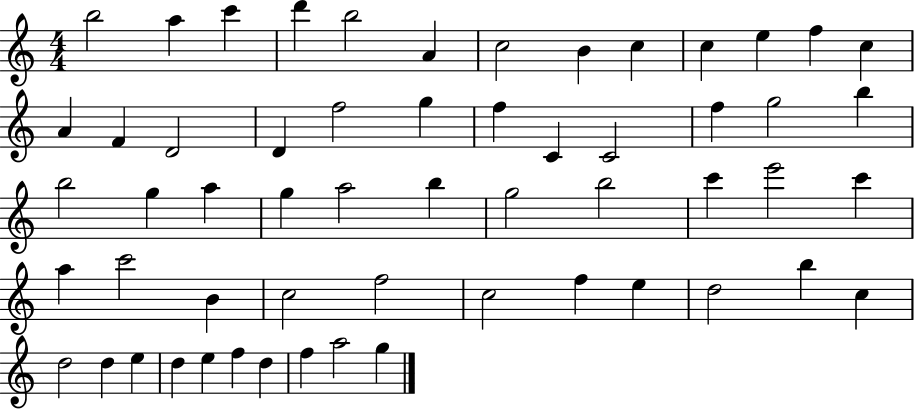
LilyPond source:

{
  \clef treble
  \numericTimeSignature
  \time 4/4
  \key c \major
  b''2 a''4 c'''4 | d'''4 b''2 a'4 | c''2 b'4 c''4 | c''4 e''4 f''4 c''4 | \break a'4 f'4 d'2 | d'4 f''2 g''4 | f''4 c'4 c'2 | f''4 g''2 b''4 | \break b''2 g''4 a''4 | g''4 a''2 b''4 | g''2 b''2 | c'''4 e'''2 c'''4 | \break a''4 c'''2 b'4 | c''2 f''2 | c''2 f''4 e''4 | d''2 b''4 c''4 | \break d''2 d''4 e''4 | d''4 e''4 f''4 d''4 | f''4 a''2 g''4 | \bar "|."
}